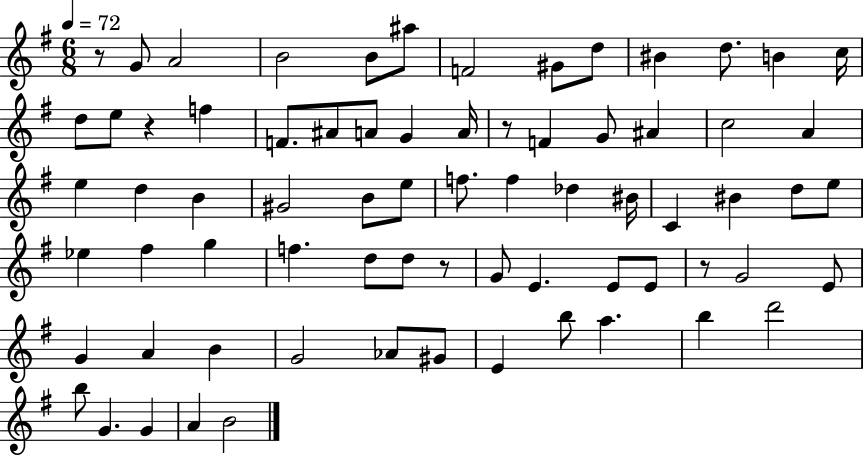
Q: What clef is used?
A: treble